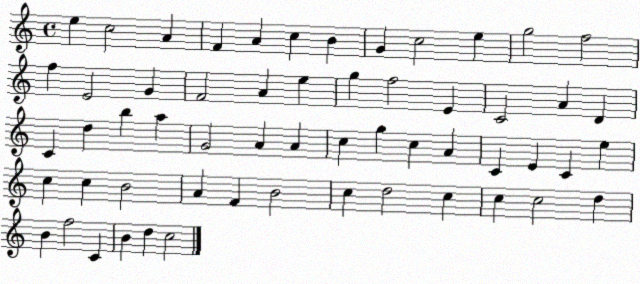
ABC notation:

X:1
T:
M:C
L:1/8
K:C
e2 c4 A2 | F2 A2 c2 B2 | G2 c4 e2 | g4 f4 |
f2 E4 G2 | F4 A2 e2 | g2 f4 E2 | C4 A2 D2 |
C2 d2 b2 a2 | G4 A2 A2 | c2 g2 c2 A2 | C2 E2 C2 e2 |
c2 c2 B4 | A2 F2 B4 | c2 d4 c2 | c2 c4 d2 |
B2 f4 C2 | B2 d2 c4 |]